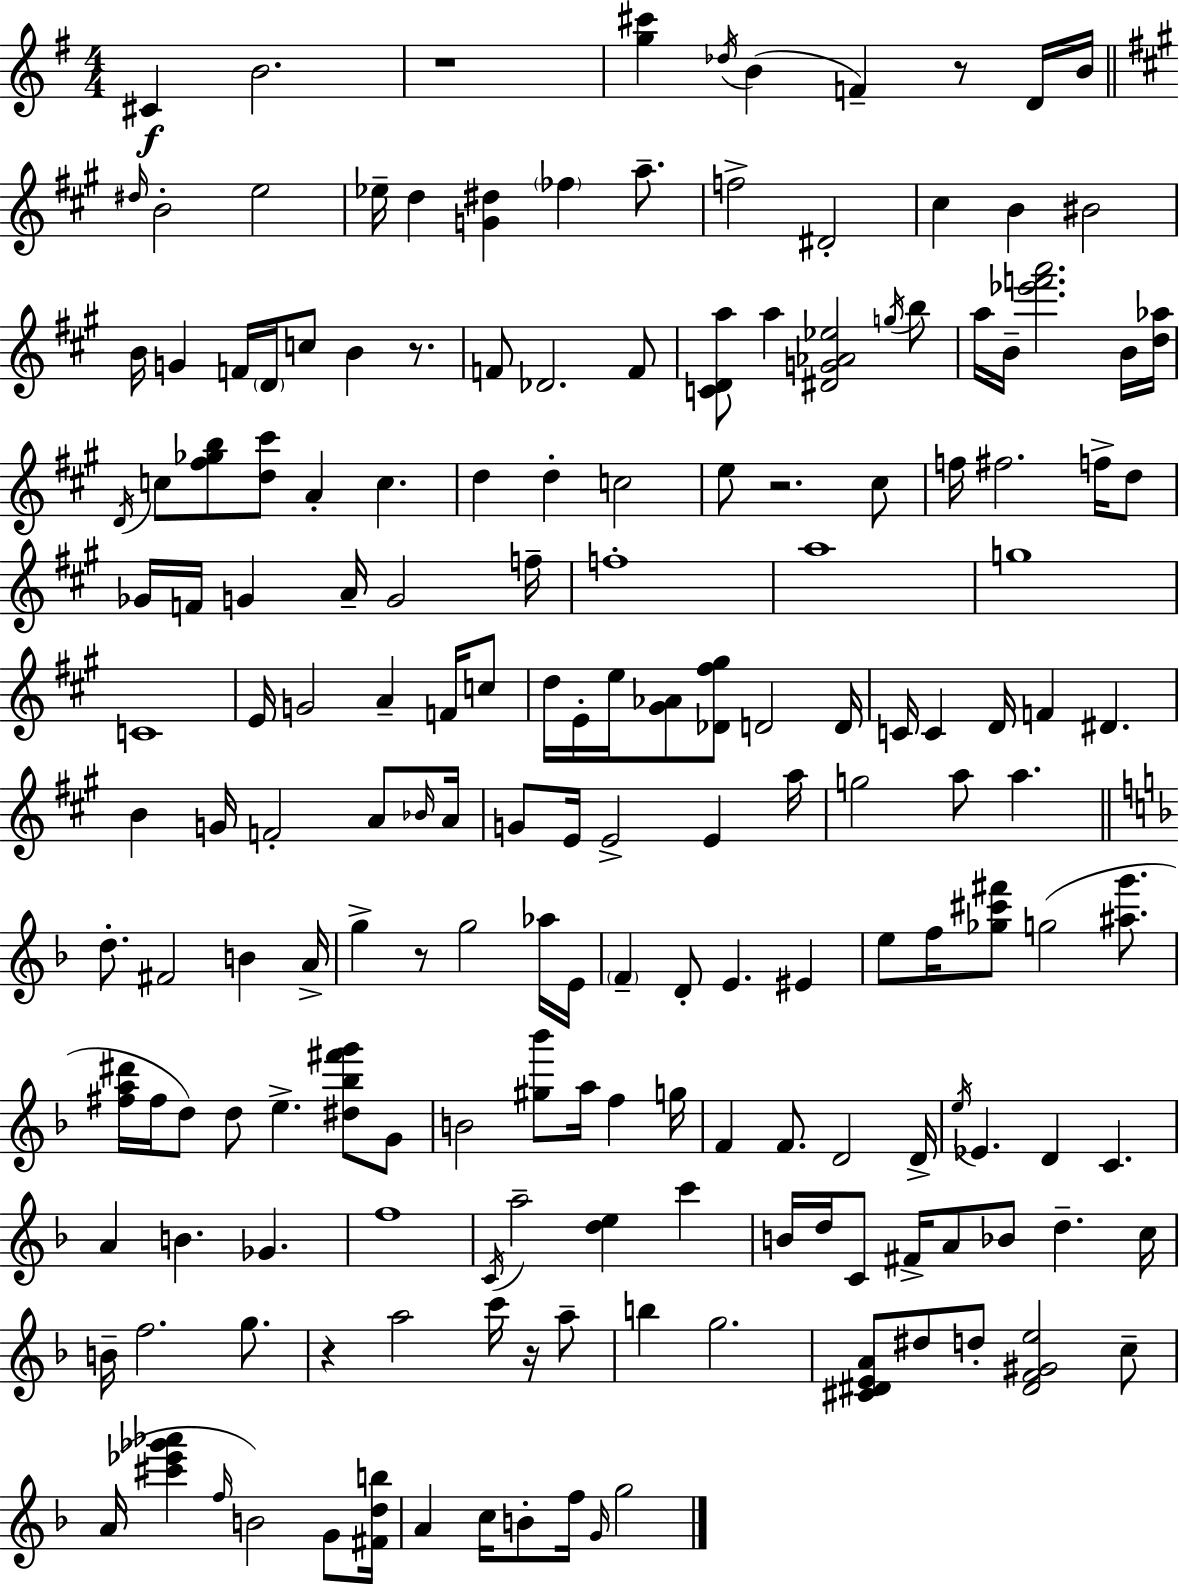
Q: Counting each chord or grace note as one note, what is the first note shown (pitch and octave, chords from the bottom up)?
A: C#4